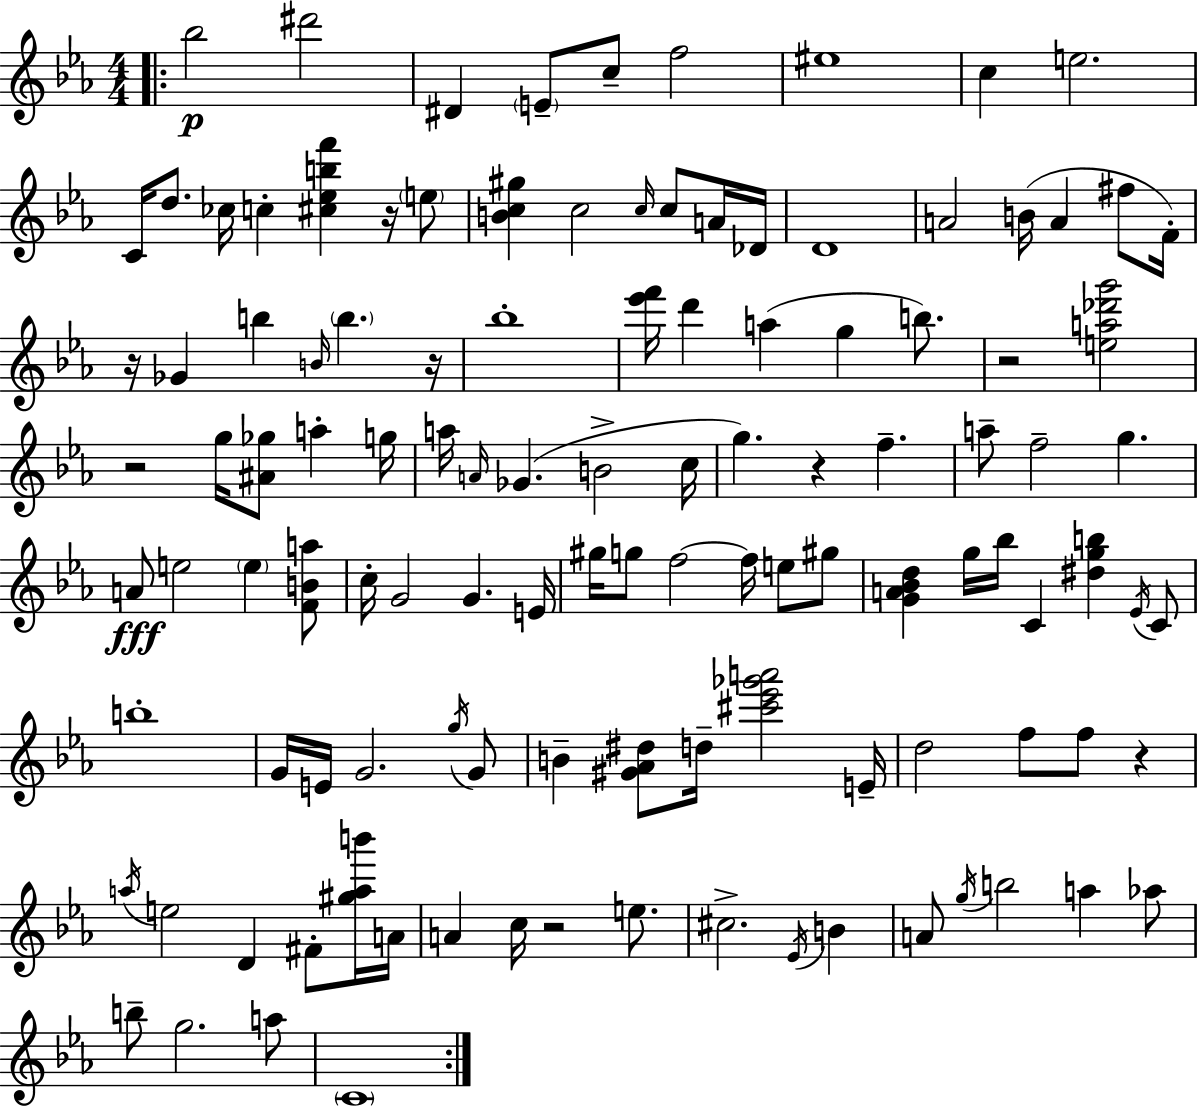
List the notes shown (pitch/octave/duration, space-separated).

Bb5/h D#6/h D#4/q E4/e C5/e F5/h E#5/w C5/q E5/h. C4/s D5/e. Cb5/s C5/q [C#5,Eb5,B5,F6]/q R/s E5/e [B4,C5,G#5]/q C5/h {C5/s} C5/e A4/s Db4/s D4/w A4/h B4/s A4/q F#5/e F4/s R/s Gb4/q B5/q {B4/s} B5/q. R/s Bb5/w [Eb6,F6]/s D6/q A5/q G5/q B5/e. R/h [E5,A5,Db6,G6]/h R/h G5/s [A#4,Gb5]/e A5/q G5/s A5/s {A4/s} Gb4/q. B4/h C5/s G5/q. R/q F5/q. A5/e F5/h G5/q. A4/e E5/h E5/q [F4,B4,A5]/e C5/s G4/h G4/q. E4/s G#5/s G5/e F5/h F5/s E5/e G#5/e [G4,A4,Bb4,D5]/q G5/s Bb5/s C4/q [D#5,G5,B5]/q {Eb4/s} C4/e B5/w G4/s E4/s G4/h. {G5/s} G4/e B4/q [G#4,Ab4,D#5]/e D5/s [C#6,Eb6,Gb6,A6]/h E4/s D5/h F5/e F5/e R/q {A5/s} E5/h D4/q F#4/e [G#5,A5,B6]/s A4/s A4/q C5/s R/h E5/e. C#5/h. {Eb4/s} B4/q A4/e {G5/s} B5/h A5/q Ab5/e B5/e G5/h. A5/e C4/w